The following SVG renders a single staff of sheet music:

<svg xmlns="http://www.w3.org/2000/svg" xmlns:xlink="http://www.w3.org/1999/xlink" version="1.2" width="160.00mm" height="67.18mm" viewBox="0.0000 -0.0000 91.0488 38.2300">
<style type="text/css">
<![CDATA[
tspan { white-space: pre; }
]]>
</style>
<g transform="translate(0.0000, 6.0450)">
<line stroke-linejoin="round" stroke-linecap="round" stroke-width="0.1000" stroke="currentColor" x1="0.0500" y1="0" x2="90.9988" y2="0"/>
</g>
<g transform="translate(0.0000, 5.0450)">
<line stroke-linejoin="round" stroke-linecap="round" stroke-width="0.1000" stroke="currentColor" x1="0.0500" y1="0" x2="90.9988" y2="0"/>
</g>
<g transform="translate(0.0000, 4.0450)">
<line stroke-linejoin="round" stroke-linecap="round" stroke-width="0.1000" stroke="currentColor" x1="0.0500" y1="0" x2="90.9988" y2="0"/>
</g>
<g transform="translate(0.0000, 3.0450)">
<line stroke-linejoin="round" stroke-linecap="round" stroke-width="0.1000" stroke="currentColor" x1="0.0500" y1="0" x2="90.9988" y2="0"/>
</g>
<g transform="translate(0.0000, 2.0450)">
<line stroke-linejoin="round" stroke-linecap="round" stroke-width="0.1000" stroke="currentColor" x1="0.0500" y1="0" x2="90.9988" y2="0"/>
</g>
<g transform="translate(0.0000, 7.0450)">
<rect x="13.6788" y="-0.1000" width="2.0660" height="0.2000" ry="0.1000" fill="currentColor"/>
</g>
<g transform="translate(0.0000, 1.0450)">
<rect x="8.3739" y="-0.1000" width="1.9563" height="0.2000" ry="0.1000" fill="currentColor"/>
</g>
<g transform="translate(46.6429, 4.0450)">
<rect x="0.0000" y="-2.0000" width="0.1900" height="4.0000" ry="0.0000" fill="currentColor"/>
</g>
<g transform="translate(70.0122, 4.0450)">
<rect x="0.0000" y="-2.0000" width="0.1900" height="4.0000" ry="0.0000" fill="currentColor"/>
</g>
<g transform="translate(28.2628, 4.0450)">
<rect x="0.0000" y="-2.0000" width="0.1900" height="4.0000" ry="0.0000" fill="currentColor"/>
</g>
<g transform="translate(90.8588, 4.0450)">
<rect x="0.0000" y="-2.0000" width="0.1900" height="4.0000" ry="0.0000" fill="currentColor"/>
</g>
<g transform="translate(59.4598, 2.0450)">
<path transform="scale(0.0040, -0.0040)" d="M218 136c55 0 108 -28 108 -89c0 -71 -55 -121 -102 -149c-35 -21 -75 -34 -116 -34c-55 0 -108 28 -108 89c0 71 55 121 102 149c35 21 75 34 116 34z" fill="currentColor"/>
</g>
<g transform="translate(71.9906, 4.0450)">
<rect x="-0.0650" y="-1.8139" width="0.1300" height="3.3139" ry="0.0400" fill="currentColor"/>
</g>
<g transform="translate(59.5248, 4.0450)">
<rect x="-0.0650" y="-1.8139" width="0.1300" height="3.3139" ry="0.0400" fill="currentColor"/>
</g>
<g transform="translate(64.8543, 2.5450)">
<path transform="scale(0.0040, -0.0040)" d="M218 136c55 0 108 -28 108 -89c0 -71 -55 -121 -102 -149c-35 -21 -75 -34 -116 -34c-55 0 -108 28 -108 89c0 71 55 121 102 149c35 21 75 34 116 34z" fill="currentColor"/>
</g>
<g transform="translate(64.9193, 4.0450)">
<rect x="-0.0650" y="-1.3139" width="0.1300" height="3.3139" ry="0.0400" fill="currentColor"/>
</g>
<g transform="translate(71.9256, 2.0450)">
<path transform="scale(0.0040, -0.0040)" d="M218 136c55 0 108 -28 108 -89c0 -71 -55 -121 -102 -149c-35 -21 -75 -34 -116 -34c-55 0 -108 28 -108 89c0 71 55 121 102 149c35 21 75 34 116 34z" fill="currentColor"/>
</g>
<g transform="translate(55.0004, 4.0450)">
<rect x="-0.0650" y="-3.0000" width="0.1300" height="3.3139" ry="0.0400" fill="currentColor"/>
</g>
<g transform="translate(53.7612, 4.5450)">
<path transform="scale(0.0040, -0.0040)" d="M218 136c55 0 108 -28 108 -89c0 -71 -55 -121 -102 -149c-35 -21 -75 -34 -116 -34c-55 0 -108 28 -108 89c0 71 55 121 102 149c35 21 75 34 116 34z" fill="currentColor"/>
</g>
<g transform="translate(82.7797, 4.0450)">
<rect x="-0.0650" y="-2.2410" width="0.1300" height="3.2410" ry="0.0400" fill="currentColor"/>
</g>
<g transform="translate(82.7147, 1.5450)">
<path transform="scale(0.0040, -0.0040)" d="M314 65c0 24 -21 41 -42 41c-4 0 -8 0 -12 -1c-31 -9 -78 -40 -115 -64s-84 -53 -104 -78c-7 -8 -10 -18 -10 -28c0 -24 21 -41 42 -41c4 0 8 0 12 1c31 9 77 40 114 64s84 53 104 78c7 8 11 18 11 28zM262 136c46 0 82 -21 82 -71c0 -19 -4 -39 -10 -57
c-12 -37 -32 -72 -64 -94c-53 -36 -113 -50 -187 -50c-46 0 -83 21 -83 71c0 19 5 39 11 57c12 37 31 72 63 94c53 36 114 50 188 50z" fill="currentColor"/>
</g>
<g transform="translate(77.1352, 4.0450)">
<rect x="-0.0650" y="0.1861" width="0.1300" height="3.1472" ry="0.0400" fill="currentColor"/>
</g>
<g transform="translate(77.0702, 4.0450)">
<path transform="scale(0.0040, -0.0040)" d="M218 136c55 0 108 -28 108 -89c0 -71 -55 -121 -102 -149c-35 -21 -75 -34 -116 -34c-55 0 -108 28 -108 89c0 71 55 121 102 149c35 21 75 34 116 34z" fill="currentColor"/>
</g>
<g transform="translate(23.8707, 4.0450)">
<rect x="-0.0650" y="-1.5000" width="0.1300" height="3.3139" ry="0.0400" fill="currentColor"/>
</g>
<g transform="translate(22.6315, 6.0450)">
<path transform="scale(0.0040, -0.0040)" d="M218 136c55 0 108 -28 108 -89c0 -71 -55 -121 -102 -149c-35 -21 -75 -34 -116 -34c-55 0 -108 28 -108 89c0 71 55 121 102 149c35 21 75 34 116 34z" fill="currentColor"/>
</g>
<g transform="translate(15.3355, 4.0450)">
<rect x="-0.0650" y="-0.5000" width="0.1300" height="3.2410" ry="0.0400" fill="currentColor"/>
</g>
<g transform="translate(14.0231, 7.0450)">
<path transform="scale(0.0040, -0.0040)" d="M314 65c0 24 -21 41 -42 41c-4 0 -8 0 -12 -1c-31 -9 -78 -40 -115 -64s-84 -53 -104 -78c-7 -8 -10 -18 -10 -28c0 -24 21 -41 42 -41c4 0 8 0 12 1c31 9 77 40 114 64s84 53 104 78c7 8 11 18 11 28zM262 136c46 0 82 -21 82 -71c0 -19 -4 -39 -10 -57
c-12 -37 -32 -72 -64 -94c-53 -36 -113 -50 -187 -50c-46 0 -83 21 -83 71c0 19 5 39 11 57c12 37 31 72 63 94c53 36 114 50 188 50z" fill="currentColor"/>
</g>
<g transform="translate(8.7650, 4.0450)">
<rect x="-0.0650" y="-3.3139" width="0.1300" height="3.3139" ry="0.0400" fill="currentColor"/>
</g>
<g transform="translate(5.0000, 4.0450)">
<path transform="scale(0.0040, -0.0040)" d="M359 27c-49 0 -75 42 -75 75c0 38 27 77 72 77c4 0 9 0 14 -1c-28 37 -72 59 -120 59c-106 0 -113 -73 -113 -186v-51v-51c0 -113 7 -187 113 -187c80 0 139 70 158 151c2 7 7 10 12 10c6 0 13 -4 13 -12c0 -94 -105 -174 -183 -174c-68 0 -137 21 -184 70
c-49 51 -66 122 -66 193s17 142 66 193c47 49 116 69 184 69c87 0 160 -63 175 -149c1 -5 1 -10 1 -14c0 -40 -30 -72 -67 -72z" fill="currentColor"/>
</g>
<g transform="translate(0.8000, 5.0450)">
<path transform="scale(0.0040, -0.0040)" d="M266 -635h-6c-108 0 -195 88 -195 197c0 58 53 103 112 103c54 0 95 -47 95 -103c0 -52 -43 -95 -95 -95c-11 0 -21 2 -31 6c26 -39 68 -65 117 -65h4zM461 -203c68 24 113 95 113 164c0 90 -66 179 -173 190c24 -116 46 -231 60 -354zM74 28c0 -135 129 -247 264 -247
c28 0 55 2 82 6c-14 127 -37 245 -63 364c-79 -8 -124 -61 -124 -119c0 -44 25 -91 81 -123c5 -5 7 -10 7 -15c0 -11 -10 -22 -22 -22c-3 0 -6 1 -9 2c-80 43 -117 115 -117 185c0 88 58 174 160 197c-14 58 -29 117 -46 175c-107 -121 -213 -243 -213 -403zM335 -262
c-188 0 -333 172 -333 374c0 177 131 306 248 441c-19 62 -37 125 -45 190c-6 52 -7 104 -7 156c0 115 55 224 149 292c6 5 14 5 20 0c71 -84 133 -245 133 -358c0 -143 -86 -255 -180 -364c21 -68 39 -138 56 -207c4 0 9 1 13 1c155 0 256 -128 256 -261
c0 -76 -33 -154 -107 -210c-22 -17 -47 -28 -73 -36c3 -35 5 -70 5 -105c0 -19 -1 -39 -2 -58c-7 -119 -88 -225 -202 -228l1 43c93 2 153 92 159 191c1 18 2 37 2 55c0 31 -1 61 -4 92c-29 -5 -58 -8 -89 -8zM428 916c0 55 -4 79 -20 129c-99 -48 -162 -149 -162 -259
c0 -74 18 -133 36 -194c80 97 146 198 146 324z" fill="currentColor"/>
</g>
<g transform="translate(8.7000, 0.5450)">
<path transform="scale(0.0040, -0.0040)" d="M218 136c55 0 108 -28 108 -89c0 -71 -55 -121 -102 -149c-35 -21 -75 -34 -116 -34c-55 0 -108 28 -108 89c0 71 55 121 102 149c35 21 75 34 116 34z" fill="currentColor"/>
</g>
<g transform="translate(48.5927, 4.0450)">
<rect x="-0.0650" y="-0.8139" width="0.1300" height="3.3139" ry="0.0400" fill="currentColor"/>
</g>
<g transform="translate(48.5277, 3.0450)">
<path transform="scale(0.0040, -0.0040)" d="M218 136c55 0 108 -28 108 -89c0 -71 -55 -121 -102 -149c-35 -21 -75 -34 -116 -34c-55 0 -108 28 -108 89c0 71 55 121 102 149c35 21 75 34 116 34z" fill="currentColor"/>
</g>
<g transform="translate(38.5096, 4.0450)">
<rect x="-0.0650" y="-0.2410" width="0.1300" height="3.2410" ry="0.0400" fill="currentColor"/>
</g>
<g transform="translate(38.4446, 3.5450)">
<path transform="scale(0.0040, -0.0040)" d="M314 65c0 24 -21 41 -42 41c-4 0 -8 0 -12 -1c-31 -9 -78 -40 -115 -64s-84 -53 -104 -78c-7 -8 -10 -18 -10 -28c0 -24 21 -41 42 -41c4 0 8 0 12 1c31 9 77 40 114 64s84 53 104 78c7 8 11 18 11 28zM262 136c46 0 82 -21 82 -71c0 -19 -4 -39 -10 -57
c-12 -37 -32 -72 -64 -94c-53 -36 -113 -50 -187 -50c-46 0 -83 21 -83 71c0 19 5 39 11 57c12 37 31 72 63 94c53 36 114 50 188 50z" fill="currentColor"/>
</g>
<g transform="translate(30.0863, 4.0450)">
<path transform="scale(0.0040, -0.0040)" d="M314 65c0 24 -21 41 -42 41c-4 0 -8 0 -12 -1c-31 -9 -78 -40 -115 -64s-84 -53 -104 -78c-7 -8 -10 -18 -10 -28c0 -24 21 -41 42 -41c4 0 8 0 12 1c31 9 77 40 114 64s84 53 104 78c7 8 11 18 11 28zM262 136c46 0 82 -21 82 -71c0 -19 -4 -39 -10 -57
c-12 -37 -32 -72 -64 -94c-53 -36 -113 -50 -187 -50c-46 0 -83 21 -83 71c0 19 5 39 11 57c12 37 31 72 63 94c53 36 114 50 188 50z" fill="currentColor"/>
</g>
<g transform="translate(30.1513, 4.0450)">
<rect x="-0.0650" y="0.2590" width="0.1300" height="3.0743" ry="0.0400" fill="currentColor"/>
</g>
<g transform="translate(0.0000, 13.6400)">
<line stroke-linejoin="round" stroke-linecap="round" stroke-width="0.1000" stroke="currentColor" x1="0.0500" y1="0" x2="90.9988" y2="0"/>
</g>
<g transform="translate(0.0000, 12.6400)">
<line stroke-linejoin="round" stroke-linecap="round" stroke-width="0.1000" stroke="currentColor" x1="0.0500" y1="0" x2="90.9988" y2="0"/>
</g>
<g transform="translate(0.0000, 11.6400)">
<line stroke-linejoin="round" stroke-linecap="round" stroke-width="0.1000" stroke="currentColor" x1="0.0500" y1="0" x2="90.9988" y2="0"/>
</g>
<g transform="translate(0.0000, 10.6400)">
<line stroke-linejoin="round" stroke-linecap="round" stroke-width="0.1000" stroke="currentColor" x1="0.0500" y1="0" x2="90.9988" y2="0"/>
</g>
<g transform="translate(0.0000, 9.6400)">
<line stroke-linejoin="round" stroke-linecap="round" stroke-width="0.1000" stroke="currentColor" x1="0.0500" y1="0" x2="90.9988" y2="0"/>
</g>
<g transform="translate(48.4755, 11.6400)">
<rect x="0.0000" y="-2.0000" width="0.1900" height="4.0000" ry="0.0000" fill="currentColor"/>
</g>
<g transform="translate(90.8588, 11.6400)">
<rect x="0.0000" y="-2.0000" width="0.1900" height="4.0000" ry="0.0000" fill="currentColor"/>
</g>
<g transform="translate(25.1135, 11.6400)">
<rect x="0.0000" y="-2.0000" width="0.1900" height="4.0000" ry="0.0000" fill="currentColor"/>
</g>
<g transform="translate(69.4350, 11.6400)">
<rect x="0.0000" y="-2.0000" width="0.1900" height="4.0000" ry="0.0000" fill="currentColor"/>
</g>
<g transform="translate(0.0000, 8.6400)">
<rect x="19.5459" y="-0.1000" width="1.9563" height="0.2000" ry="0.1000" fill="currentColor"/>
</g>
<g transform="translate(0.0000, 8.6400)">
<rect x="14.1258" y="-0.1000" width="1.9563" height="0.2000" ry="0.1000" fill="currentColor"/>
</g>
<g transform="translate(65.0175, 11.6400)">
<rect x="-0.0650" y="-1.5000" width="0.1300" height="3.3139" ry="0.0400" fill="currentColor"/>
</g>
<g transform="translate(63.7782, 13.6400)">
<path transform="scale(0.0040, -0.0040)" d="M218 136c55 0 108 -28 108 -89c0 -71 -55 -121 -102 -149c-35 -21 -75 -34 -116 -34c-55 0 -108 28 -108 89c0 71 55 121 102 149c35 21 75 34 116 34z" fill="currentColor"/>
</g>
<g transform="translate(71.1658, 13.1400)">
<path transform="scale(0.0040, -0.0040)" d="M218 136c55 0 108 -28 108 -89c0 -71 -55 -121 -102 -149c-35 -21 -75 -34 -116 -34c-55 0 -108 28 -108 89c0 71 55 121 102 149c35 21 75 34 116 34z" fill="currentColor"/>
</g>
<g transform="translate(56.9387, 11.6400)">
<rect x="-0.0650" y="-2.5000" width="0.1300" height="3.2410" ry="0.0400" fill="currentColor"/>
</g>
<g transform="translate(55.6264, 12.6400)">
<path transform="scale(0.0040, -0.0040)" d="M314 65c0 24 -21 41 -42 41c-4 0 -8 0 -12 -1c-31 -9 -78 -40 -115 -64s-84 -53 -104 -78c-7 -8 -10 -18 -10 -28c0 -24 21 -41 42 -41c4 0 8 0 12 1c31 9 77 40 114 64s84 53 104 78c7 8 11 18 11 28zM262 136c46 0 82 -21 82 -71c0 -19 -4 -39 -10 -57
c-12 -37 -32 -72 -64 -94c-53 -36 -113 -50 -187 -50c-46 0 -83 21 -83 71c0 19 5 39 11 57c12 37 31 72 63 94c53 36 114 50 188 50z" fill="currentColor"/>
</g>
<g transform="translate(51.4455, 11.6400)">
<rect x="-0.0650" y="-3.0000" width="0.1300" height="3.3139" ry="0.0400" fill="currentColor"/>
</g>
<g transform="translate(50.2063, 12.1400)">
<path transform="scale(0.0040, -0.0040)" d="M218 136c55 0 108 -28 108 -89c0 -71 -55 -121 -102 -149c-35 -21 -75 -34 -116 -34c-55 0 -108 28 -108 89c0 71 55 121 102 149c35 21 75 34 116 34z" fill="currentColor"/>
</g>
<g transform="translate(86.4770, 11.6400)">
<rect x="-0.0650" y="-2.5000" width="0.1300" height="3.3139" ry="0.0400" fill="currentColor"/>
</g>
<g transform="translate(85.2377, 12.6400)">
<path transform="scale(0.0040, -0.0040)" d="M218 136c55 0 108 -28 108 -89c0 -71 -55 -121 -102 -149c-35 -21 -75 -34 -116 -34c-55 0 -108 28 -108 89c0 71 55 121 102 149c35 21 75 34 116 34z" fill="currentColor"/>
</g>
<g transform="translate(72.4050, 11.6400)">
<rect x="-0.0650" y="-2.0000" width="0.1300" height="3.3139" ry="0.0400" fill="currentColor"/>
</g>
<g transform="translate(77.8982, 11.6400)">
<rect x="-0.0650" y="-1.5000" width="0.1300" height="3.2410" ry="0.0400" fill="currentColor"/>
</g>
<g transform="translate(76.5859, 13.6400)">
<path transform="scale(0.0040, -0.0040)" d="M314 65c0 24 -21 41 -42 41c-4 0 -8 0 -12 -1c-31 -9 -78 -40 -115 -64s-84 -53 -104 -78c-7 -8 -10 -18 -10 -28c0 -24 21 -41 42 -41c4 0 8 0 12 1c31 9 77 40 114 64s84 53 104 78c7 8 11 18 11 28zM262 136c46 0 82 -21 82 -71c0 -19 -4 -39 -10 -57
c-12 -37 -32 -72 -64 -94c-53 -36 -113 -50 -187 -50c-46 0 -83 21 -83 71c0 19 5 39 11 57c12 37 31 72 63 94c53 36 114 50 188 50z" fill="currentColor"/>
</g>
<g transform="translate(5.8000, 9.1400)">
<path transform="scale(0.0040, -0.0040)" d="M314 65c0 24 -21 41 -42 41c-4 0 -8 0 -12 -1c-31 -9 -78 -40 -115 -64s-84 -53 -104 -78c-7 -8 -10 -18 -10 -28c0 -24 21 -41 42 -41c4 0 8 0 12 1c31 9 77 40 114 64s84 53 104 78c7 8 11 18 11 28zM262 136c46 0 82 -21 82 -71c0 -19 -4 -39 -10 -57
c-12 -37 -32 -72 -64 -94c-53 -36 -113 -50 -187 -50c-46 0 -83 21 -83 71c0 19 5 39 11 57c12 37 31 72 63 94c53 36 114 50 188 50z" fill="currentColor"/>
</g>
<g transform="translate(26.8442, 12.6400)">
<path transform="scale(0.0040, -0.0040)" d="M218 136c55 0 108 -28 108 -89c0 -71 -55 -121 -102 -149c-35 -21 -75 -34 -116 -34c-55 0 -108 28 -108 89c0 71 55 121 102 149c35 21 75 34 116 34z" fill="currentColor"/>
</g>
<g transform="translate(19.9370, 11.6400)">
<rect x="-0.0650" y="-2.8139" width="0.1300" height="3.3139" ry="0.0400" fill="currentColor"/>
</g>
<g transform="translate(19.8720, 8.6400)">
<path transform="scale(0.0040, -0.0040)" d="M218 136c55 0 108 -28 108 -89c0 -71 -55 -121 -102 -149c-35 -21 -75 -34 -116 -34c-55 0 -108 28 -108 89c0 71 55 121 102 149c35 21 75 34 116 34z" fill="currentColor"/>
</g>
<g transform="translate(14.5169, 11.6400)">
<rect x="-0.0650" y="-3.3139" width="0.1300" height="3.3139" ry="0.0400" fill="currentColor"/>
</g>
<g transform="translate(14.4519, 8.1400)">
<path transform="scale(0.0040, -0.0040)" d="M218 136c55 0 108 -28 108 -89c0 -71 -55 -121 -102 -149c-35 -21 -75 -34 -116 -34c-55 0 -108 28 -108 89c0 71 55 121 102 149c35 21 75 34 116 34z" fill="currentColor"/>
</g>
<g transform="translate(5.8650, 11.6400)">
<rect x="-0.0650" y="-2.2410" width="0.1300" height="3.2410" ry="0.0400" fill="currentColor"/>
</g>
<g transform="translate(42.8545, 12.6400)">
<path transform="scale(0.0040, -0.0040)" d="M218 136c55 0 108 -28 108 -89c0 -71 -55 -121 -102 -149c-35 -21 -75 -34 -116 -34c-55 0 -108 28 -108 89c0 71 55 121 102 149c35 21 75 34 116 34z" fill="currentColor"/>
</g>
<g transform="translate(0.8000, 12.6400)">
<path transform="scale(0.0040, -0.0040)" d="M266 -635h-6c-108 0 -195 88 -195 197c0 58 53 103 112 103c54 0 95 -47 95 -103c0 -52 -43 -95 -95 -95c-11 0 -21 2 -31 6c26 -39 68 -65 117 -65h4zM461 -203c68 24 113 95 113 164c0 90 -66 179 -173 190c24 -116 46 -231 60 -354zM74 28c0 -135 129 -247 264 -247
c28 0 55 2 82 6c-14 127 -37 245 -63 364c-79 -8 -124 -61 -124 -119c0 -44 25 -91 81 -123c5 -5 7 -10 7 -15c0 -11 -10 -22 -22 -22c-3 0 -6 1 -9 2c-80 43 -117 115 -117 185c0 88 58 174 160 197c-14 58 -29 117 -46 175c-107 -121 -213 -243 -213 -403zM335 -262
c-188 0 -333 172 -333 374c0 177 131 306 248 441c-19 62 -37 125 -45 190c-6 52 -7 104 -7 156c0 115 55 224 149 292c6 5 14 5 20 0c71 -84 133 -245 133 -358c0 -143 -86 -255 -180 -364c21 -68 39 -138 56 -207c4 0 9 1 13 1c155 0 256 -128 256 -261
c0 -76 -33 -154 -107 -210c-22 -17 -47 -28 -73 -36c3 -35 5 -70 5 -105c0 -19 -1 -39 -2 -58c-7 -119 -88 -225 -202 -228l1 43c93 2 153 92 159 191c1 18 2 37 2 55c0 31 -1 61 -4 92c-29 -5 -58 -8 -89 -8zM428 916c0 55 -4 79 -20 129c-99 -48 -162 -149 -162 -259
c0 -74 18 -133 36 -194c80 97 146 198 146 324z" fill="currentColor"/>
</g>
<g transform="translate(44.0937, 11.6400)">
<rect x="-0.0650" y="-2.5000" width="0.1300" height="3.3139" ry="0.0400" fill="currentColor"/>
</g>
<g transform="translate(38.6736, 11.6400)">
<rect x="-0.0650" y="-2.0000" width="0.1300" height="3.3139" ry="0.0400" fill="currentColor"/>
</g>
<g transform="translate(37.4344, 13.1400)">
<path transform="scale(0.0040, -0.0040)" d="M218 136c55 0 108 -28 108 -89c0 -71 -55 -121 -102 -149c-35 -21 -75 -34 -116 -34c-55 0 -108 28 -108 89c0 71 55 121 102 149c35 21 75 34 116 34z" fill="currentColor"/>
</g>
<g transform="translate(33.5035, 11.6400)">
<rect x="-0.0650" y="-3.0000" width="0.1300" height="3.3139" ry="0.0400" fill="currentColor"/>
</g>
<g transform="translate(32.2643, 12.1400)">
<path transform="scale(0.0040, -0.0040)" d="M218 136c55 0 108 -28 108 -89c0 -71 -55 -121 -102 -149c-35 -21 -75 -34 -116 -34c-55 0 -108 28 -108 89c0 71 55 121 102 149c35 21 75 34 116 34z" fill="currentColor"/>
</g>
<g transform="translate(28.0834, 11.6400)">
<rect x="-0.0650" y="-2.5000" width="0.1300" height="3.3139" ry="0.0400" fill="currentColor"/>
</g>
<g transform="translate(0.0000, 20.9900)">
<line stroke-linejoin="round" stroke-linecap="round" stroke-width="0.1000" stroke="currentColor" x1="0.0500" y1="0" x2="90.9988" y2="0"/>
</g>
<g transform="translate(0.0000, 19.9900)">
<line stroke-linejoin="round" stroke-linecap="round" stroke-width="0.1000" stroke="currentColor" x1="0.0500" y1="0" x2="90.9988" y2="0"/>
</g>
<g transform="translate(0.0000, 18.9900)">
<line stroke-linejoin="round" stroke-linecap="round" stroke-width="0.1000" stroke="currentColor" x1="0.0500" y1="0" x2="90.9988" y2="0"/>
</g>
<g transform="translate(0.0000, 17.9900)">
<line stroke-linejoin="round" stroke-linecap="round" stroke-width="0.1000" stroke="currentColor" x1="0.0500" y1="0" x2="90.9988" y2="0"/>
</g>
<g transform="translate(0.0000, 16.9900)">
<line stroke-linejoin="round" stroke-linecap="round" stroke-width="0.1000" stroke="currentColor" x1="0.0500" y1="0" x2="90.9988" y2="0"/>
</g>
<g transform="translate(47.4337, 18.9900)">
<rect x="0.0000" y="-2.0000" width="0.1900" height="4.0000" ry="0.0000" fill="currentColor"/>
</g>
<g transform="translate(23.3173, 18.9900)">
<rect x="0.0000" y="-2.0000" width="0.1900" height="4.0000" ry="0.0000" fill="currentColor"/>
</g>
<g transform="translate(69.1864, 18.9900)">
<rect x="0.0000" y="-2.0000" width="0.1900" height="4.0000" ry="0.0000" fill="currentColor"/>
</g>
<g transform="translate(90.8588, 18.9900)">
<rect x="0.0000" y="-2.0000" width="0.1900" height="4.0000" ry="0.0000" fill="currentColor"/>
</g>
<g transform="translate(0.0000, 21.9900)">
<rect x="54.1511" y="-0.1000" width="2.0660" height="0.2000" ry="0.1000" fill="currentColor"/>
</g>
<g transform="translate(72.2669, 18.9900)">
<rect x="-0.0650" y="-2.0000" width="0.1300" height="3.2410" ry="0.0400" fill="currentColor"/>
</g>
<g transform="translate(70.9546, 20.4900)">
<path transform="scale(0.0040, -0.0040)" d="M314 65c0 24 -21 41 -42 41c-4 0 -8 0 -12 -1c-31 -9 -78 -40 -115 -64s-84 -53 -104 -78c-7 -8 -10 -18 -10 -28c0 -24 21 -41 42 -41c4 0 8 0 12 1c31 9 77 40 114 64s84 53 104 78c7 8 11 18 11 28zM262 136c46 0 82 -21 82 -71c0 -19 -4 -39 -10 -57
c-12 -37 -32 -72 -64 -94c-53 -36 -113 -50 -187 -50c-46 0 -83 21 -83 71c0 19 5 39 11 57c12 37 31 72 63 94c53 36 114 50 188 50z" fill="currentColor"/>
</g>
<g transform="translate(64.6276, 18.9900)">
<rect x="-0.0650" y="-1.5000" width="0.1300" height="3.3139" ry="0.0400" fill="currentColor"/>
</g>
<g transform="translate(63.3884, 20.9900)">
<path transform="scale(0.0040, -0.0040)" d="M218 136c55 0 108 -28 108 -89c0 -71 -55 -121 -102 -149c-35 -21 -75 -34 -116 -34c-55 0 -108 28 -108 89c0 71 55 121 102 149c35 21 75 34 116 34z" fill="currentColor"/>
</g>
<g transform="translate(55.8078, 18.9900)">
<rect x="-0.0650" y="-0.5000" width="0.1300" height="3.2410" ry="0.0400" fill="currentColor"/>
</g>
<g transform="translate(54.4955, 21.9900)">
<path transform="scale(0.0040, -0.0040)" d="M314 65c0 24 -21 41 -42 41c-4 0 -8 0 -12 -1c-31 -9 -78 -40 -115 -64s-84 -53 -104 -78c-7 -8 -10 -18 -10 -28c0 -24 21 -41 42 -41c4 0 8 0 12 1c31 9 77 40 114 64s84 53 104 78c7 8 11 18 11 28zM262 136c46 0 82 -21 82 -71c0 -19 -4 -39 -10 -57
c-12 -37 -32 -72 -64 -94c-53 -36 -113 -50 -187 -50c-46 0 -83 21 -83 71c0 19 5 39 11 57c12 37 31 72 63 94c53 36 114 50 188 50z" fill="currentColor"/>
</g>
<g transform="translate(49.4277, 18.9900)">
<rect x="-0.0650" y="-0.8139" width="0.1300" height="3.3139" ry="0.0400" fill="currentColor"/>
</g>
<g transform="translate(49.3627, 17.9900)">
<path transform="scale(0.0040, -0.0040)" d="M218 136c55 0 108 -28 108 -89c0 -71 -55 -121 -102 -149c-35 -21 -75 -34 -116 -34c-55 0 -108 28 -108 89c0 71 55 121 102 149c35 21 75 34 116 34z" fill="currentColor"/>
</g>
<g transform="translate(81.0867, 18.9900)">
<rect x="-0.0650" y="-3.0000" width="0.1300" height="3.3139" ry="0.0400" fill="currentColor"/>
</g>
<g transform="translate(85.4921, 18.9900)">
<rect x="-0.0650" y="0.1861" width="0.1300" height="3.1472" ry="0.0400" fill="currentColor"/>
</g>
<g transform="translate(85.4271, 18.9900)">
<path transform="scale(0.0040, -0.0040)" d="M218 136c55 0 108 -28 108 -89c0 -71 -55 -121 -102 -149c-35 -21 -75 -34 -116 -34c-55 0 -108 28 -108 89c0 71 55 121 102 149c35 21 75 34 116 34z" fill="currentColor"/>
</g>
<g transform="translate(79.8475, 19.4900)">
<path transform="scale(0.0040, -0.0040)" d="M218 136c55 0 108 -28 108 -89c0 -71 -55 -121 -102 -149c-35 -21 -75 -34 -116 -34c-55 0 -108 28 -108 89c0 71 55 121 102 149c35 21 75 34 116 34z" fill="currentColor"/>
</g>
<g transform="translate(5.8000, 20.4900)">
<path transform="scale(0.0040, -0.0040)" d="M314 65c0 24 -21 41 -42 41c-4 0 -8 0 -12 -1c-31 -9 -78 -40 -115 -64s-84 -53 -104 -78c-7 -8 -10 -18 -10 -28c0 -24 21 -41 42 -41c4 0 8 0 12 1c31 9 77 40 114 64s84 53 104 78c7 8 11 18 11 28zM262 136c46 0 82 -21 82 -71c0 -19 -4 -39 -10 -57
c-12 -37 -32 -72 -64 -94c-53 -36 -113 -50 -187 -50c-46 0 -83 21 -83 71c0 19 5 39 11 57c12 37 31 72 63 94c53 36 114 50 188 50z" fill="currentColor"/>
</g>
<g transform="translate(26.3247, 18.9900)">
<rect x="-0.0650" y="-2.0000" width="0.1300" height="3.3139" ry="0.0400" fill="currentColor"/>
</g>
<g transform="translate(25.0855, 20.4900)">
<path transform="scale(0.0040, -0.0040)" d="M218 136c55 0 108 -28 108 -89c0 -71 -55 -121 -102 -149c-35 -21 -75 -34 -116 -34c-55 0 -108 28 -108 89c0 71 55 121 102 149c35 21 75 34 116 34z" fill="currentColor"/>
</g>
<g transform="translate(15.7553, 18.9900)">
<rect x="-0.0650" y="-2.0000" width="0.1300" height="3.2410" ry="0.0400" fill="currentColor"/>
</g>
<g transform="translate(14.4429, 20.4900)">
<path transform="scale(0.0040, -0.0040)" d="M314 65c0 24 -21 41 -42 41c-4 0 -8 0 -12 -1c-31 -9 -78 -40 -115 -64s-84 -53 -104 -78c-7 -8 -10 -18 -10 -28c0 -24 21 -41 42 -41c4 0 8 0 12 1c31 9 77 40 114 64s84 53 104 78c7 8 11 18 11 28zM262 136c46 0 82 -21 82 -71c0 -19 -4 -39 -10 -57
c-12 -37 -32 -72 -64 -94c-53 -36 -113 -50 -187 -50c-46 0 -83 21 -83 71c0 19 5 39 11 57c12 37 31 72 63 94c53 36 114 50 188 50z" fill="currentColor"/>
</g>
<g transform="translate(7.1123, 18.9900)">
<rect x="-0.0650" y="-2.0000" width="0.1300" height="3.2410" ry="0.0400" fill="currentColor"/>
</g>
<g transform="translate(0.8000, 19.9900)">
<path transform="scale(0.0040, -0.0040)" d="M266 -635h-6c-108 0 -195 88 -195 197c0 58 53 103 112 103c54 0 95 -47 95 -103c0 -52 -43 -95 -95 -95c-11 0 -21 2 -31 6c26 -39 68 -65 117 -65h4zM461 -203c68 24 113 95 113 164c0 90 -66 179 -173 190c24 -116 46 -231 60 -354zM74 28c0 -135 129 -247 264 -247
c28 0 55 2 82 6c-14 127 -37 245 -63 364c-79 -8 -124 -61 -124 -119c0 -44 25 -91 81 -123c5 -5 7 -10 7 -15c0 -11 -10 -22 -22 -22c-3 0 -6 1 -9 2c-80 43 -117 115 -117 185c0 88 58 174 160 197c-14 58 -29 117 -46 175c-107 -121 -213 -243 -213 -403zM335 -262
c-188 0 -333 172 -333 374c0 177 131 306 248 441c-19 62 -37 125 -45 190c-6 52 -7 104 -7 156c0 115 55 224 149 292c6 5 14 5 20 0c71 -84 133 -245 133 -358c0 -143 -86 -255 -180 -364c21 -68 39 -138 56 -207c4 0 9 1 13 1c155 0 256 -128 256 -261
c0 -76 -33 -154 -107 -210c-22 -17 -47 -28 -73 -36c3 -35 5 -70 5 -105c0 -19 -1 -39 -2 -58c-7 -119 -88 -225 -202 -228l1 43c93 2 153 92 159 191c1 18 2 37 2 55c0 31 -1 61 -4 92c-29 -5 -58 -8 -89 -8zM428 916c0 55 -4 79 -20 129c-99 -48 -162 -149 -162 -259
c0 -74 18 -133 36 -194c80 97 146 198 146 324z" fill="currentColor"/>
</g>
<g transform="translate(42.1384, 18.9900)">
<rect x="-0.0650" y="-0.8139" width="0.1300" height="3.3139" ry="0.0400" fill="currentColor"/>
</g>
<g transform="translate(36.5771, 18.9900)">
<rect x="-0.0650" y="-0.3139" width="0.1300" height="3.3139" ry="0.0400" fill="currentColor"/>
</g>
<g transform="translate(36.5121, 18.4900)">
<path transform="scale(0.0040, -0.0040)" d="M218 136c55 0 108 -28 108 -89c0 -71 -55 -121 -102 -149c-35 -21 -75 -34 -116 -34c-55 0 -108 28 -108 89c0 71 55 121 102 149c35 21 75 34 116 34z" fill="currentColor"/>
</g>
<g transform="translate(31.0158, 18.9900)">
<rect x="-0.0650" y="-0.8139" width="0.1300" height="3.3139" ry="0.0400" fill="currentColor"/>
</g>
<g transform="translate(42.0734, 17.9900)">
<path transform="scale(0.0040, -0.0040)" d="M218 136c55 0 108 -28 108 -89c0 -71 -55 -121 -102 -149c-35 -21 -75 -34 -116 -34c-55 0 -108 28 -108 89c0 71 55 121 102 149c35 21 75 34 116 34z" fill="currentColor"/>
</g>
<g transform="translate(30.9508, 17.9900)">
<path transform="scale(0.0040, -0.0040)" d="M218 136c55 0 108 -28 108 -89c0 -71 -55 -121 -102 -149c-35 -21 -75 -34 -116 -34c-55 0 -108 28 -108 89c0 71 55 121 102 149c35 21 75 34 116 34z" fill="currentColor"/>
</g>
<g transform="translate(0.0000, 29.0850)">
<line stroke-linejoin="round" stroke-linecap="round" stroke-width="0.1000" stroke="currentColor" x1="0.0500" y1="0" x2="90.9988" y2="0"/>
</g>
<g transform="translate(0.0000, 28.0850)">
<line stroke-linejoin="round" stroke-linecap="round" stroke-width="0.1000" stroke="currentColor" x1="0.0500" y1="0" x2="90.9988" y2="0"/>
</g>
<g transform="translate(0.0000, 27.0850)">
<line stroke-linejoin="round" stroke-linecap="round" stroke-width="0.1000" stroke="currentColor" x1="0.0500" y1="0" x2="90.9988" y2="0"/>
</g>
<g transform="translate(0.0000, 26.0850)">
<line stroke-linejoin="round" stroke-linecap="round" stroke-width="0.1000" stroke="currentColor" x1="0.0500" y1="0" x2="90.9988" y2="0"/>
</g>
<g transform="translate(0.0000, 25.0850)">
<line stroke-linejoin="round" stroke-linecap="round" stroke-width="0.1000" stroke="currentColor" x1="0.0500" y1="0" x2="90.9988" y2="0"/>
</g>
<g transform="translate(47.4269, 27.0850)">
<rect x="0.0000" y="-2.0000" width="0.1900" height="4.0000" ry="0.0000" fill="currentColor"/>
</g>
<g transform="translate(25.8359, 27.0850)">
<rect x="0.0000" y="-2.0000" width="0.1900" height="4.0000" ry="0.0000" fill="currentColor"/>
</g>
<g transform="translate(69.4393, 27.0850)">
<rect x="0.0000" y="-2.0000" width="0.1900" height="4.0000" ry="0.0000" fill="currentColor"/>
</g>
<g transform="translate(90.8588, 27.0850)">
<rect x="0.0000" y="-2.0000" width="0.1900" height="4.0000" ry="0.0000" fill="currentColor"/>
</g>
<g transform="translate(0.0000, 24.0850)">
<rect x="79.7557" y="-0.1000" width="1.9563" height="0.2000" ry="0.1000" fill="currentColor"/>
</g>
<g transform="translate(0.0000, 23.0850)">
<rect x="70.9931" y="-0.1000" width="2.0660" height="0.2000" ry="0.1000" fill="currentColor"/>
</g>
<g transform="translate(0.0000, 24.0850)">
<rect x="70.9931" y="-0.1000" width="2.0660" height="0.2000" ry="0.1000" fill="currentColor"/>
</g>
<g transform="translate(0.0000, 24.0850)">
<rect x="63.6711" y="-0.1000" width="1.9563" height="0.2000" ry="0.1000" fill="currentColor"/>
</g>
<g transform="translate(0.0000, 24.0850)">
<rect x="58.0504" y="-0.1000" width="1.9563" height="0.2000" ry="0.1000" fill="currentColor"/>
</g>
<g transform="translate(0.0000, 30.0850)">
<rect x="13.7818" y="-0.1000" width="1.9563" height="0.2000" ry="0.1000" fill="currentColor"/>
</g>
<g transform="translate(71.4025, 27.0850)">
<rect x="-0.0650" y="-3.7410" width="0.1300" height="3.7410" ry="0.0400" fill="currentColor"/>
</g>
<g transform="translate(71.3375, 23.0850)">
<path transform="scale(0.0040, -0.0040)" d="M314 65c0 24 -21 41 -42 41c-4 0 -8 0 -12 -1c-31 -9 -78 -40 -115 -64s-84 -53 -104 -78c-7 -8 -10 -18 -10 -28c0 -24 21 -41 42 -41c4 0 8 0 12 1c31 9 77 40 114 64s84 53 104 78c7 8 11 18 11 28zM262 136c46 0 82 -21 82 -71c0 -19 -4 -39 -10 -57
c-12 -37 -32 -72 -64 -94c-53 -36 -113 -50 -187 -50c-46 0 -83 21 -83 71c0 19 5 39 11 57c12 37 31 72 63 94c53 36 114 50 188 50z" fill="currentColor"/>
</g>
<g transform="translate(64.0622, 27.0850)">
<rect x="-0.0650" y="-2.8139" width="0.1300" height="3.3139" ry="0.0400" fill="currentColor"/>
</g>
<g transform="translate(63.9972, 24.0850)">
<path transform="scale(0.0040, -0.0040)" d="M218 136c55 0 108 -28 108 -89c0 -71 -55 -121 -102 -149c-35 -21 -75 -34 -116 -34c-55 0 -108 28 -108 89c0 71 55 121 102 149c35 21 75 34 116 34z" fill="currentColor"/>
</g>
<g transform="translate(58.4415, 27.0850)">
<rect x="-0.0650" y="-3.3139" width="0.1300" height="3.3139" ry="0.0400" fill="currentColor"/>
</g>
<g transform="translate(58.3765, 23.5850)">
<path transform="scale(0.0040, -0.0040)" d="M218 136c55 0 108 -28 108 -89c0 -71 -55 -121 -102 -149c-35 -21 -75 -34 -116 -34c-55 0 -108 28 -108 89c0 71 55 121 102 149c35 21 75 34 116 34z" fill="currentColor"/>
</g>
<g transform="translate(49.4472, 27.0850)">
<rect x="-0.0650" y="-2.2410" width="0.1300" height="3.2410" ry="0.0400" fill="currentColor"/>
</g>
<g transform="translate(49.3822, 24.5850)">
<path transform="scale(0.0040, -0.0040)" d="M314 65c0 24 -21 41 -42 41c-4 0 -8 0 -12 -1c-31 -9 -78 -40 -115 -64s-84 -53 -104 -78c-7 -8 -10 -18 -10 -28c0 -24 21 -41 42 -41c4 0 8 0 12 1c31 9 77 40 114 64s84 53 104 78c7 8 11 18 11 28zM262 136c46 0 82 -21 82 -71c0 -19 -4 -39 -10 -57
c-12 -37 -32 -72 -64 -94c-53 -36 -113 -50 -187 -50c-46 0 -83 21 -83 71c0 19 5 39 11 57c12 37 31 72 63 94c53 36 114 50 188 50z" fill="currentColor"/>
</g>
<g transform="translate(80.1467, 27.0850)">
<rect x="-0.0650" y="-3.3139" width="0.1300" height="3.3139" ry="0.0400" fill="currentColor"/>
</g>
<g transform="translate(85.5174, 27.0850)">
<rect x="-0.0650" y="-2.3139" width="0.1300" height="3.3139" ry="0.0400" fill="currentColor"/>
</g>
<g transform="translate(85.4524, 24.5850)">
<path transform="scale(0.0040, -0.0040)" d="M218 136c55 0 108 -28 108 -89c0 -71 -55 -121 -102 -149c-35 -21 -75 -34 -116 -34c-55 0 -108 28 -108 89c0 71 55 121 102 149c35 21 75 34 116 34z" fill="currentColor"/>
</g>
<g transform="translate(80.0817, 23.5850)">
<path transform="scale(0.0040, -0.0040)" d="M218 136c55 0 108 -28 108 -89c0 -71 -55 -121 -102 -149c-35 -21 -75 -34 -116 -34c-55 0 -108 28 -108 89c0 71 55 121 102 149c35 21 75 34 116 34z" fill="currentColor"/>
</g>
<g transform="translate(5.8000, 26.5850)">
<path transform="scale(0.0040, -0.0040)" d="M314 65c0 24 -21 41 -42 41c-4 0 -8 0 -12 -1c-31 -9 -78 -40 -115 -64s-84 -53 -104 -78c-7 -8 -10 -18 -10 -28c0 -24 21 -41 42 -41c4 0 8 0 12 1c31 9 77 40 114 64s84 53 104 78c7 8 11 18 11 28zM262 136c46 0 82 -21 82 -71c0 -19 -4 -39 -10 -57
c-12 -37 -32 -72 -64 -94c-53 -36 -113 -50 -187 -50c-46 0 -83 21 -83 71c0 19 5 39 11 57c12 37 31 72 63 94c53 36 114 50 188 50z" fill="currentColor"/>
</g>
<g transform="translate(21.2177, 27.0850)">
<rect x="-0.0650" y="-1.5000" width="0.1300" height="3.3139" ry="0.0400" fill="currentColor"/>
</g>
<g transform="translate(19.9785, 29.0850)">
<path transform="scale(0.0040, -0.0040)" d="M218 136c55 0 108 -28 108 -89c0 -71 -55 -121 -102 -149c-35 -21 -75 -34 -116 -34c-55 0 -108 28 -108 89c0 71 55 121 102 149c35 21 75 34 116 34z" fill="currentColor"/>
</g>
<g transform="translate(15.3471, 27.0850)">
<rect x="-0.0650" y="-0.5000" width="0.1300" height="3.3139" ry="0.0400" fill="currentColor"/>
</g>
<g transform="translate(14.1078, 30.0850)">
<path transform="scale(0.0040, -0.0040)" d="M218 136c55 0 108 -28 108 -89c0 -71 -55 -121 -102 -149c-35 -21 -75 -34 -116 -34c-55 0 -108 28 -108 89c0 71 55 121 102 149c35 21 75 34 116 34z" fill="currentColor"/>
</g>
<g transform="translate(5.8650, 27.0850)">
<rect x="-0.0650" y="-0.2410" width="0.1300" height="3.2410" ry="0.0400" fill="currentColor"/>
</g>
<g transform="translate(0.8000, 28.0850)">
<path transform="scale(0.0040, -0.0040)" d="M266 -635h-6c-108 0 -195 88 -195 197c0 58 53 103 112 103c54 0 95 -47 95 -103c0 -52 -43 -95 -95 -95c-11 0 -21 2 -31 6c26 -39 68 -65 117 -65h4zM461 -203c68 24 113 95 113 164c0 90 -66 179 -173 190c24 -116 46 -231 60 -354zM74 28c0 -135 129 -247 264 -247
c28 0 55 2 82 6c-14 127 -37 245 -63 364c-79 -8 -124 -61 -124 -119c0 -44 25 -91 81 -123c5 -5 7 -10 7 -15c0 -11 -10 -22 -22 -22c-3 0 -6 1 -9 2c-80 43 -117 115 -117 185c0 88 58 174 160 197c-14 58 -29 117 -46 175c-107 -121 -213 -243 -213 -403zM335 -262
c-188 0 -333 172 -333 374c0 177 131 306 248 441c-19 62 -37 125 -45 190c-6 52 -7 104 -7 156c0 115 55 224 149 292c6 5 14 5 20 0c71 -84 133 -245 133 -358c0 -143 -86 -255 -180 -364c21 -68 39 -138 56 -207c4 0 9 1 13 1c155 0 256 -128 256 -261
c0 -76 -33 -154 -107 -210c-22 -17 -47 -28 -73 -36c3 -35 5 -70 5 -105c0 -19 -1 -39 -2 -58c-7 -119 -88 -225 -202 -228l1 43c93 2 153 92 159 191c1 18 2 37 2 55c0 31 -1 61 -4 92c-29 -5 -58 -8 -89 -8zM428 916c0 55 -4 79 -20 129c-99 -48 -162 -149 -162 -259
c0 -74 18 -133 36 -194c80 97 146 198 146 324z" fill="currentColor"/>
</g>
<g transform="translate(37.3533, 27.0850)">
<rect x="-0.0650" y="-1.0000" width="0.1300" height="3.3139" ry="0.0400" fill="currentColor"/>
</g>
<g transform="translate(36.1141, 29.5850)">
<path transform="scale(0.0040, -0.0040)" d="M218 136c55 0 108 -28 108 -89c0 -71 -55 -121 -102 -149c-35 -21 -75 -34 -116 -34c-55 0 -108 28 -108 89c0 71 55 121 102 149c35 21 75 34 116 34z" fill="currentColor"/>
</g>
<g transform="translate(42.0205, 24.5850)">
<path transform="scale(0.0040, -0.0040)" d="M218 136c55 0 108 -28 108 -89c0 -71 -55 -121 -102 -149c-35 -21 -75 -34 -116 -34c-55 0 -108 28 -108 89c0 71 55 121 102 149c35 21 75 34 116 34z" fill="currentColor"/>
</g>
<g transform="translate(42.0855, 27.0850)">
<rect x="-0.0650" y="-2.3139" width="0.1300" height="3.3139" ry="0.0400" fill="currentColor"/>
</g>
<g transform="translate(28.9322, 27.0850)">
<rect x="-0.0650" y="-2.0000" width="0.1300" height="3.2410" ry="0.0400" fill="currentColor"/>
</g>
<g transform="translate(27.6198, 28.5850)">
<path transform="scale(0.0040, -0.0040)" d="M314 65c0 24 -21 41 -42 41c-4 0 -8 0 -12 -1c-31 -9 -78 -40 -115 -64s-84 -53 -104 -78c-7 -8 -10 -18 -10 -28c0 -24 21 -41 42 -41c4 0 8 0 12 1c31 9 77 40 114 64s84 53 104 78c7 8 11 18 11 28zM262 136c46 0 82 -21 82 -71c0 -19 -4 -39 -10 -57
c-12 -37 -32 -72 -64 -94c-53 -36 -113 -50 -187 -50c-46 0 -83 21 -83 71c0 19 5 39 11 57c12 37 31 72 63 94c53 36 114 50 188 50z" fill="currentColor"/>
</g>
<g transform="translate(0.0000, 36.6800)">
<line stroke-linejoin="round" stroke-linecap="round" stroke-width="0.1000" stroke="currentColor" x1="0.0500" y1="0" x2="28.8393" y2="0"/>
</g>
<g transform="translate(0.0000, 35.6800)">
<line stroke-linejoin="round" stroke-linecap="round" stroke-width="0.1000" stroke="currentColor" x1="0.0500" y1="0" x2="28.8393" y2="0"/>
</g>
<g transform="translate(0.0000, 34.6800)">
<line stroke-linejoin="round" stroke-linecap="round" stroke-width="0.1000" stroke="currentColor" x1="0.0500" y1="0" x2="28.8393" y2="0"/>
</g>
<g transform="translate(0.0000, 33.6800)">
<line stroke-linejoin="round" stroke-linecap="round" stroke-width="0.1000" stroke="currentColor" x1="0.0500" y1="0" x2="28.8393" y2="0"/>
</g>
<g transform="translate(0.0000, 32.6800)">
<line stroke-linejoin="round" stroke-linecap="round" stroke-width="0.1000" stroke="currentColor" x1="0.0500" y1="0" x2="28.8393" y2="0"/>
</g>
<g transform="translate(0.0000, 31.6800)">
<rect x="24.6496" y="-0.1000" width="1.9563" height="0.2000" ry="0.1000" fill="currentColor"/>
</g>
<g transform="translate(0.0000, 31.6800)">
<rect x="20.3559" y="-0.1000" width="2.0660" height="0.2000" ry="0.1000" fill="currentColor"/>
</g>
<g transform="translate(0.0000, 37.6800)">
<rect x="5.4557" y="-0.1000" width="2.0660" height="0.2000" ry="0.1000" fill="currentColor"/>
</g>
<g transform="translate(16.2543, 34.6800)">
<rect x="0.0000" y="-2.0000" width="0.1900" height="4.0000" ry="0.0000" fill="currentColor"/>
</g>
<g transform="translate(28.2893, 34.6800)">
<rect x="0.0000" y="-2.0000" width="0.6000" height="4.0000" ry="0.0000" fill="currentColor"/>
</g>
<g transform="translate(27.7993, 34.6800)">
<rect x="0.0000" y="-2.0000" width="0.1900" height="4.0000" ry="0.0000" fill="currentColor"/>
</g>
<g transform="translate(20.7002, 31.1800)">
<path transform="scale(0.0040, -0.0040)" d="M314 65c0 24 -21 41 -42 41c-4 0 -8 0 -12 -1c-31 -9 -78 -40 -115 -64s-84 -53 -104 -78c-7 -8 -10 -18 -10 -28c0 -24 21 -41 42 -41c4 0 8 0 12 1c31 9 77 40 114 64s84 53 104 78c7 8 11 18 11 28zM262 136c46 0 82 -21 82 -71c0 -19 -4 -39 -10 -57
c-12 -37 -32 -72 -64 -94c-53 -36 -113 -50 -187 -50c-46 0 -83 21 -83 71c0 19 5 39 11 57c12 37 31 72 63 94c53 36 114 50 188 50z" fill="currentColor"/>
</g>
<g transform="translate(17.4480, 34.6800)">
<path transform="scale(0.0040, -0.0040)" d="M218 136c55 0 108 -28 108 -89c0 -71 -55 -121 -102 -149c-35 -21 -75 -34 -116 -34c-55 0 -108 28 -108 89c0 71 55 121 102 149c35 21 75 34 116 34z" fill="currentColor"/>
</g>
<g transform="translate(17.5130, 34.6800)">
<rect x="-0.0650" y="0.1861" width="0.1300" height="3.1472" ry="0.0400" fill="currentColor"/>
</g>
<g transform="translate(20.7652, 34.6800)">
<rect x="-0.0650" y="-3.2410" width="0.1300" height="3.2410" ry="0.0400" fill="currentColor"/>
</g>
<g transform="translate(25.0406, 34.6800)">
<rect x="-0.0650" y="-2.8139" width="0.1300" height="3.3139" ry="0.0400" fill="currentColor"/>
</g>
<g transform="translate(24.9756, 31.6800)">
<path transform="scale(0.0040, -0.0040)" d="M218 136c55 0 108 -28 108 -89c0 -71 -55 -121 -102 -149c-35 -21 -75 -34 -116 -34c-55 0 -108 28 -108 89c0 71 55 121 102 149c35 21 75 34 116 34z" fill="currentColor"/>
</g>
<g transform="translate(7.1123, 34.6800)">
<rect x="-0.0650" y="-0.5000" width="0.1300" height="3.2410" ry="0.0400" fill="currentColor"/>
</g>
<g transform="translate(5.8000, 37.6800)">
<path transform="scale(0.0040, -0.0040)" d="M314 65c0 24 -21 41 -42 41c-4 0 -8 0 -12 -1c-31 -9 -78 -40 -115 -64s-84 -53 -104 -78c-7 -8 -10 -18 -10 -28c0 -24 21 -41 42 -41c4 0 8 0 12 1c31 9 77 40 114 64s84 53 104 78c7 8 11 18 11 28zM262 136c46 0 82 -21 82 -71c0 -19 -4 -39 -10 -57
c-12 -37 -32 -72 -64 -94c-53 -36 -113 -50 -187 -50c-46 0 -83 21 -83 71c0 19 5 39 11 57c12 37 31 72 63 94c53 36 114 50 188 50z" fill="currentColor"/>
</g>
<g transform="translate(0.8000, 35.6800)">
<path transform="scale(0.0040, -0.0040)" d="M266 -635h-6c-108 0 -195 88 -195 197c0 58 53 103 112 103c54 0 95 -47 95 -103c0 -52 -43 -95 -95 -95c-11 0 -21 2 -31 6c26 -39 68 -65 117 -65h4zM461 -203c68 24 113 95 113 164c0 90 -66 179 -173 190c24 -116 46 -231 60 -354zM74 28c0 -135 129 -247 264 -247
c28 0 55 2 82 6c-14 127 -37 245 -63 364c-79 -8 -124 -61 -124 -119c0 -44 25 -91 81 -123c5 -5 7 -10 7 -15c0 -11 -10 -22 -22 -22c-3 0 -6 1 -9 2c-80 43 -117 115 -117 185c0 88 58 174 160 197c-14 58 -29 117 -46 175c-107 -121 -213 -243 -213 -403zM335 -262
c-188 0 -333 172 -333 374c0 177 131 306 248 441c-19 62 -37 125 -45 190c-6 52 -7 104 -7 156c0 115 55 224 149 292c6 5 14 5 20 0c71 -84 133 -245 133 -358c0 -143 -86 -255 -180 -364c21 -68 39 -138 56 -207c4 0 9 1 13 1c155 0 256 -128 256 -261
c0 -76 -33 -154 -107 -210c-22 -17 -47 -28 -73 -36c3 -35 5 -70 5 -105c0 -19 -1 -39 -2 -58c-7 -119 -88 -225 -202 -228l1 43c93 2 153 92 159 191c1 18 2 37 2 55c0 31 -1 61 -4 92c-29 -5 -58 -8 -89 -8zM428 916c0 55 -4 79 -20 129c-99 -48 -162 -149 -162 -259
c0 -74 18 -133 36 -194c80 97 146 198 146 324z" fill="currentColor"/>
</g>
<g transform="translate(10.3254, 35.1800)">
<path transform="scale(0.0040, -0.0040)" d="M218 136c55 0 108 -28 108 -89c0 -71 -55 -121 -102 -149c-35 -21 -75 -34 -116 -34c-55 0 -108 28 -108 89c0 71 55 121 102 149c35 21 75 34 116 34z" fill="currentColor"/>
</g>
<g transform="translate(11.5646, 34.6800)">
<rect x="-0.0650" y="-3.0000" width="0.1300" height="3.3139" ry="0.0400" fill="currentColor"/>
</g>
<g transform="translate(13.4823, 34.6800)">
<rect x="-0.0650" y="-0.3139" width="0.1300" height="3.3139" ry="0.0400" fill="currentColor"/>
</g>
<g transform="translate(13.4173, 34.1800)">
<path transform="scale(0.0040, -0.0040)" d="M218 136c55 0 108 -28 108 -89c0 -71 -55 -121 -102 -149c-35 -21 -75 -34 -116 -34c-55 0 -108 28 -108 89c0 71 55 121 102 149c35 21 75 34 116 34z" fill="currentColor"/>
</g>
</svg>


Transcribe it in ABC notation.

X:1
T:
M:C
L:1/8
K:C
b2 C4 E2 | B4 c4 | d2 A2 f2 e2 | f2 B2 g4 |
g4 b2 a2 | G2 A2 F2 G2 | A2 G4 E2 | F2 E4 G2 |
F4 F4 | F2 d2 c2 d2 | d2 C4 E2 | F4 A2 B2 |
c4 C2 E2 | F4 D2 g2 | g4 b2 a2 | c'4 b2 g2 |
C4 A2 c2 | B2 b4 a2 |]